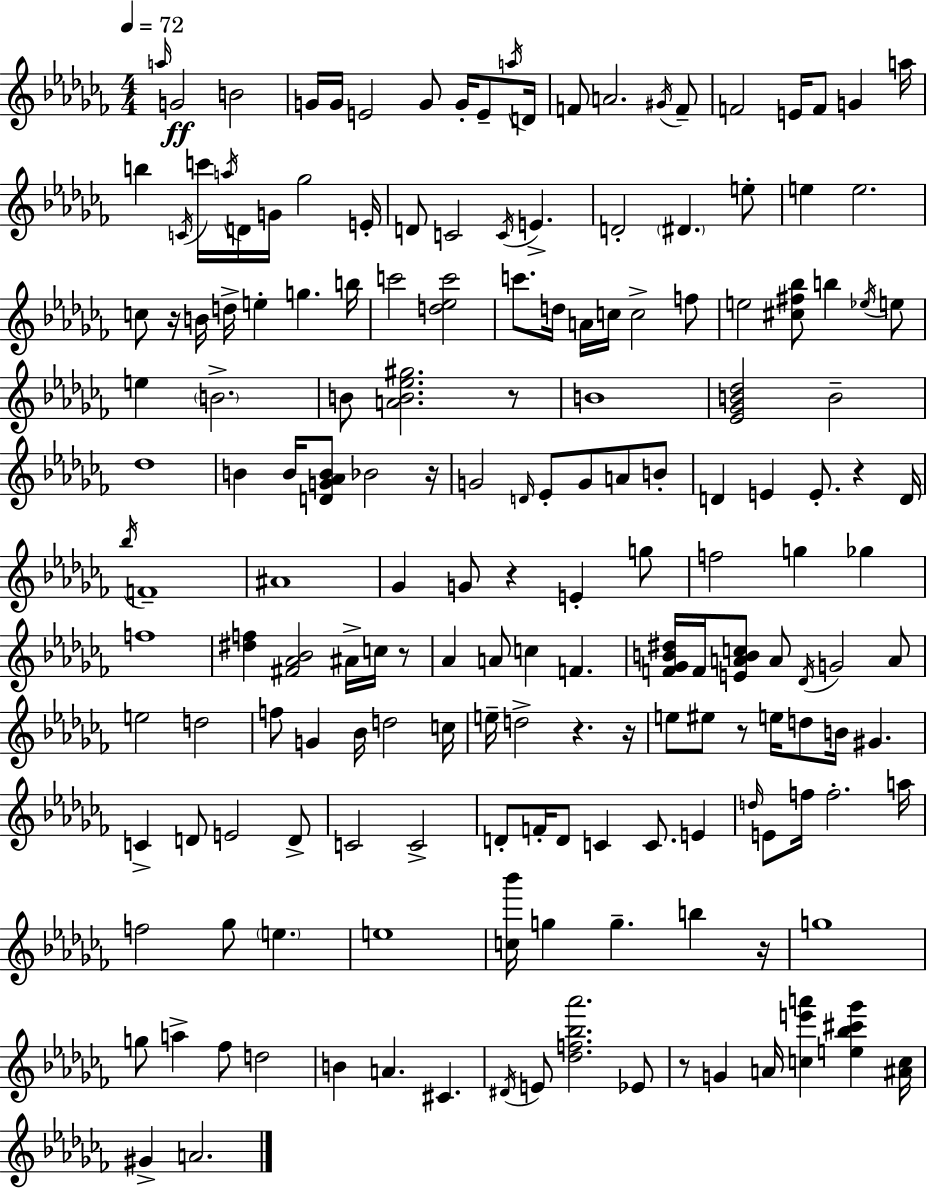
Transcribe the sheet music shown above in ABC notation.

X:1
T:
M:4/4
L:1/8
Q:1/4=72
K:Abm
{=a/2} !ff!=G4 =B4 | =G/2 =G/2 =E4 =G .=G/2 !tenuto!=E {/=a/2} =D/2 | =F =A6 {/^G/2} !tenuto!=F | =F4 =E/2 =F =G2 =a/2 |
=b2 {/=C/2} =c'/2 {/=a/2} =D/2 =G/2 _g4 .=E/2 | =D =C4 {/=C/2} !accent!=E3 | .=D4 ^D3 .=e | =e2 =e6 |
=c z/2 =B/2 !accent!=d/2 .=e2 =g3 =b/2 | =c'4 [=de=c']4 | =c'3/2 =d/2 =A/2 =c/2 !accent!=c4 =f | =e4 [^c^fb] =b2 {/_e/2} =e |
=e2 !accent!=B6 | =B [=A=Be^g]6 z | =B8 | [EG=Bd]4 !tenuto!=B4 |
d8 | =B2 =B/2 [=D=GA=B] _B4 z/2 | =G4 {=D/2} .E =G =A .=B | =D2 =E2 .=E3/2 z2 =D/2 |
{/b/2} !tenuto!=F8 | ^A8 | G2 =G z2 .=E2 =g | =f4 =g2 _g2 |
=f8 | [^d=f]2 [^FAB]4 !accent!^A/2 =c/2 z | A2 =A =c2 =F3 | [=FG=B^d]/2 =F/2 [=E=A=B=c] =A {/_D/2} =G4 =A |
=e4 =d4 | =f =G2 B/2 =d4 =c/2 | !tenuto!=e/2 !accent!=d4 z3 z/2 | =e ^e z =e/2 =d =B/2 ^G3 |
!accent!=C2 =D =E4 !accent!=D | =C4 !accent!=C4 | .=D .=F/2 =D =C2 =C3/2 =E2 | {=d/2} =E =f/2 .=f6 =a/2 |
=f4 g =e3 | =e8 | [=cb']/2 =g2 !tenuto!=g3 =b2 z/2 | =g8 |
=g !accent!=a2 f =d4 | =B2 =A3 ^C3 | {/^D/2} =E [_d=fba']6 _E | z =G2 =A/2 [=c=e'=a']2 [=eb^c'_g']2 [^A=c]/2 |
!accent!^G2 =A6 |]